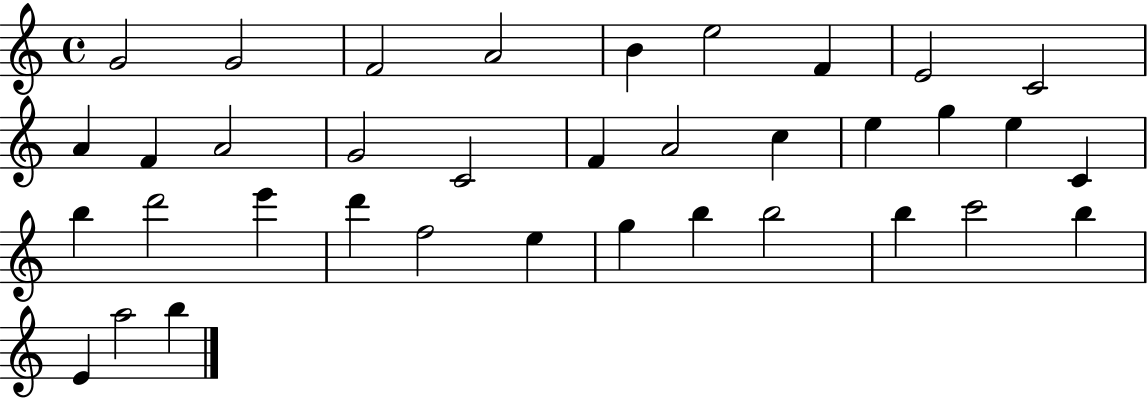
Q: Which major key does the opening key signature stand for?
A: C major